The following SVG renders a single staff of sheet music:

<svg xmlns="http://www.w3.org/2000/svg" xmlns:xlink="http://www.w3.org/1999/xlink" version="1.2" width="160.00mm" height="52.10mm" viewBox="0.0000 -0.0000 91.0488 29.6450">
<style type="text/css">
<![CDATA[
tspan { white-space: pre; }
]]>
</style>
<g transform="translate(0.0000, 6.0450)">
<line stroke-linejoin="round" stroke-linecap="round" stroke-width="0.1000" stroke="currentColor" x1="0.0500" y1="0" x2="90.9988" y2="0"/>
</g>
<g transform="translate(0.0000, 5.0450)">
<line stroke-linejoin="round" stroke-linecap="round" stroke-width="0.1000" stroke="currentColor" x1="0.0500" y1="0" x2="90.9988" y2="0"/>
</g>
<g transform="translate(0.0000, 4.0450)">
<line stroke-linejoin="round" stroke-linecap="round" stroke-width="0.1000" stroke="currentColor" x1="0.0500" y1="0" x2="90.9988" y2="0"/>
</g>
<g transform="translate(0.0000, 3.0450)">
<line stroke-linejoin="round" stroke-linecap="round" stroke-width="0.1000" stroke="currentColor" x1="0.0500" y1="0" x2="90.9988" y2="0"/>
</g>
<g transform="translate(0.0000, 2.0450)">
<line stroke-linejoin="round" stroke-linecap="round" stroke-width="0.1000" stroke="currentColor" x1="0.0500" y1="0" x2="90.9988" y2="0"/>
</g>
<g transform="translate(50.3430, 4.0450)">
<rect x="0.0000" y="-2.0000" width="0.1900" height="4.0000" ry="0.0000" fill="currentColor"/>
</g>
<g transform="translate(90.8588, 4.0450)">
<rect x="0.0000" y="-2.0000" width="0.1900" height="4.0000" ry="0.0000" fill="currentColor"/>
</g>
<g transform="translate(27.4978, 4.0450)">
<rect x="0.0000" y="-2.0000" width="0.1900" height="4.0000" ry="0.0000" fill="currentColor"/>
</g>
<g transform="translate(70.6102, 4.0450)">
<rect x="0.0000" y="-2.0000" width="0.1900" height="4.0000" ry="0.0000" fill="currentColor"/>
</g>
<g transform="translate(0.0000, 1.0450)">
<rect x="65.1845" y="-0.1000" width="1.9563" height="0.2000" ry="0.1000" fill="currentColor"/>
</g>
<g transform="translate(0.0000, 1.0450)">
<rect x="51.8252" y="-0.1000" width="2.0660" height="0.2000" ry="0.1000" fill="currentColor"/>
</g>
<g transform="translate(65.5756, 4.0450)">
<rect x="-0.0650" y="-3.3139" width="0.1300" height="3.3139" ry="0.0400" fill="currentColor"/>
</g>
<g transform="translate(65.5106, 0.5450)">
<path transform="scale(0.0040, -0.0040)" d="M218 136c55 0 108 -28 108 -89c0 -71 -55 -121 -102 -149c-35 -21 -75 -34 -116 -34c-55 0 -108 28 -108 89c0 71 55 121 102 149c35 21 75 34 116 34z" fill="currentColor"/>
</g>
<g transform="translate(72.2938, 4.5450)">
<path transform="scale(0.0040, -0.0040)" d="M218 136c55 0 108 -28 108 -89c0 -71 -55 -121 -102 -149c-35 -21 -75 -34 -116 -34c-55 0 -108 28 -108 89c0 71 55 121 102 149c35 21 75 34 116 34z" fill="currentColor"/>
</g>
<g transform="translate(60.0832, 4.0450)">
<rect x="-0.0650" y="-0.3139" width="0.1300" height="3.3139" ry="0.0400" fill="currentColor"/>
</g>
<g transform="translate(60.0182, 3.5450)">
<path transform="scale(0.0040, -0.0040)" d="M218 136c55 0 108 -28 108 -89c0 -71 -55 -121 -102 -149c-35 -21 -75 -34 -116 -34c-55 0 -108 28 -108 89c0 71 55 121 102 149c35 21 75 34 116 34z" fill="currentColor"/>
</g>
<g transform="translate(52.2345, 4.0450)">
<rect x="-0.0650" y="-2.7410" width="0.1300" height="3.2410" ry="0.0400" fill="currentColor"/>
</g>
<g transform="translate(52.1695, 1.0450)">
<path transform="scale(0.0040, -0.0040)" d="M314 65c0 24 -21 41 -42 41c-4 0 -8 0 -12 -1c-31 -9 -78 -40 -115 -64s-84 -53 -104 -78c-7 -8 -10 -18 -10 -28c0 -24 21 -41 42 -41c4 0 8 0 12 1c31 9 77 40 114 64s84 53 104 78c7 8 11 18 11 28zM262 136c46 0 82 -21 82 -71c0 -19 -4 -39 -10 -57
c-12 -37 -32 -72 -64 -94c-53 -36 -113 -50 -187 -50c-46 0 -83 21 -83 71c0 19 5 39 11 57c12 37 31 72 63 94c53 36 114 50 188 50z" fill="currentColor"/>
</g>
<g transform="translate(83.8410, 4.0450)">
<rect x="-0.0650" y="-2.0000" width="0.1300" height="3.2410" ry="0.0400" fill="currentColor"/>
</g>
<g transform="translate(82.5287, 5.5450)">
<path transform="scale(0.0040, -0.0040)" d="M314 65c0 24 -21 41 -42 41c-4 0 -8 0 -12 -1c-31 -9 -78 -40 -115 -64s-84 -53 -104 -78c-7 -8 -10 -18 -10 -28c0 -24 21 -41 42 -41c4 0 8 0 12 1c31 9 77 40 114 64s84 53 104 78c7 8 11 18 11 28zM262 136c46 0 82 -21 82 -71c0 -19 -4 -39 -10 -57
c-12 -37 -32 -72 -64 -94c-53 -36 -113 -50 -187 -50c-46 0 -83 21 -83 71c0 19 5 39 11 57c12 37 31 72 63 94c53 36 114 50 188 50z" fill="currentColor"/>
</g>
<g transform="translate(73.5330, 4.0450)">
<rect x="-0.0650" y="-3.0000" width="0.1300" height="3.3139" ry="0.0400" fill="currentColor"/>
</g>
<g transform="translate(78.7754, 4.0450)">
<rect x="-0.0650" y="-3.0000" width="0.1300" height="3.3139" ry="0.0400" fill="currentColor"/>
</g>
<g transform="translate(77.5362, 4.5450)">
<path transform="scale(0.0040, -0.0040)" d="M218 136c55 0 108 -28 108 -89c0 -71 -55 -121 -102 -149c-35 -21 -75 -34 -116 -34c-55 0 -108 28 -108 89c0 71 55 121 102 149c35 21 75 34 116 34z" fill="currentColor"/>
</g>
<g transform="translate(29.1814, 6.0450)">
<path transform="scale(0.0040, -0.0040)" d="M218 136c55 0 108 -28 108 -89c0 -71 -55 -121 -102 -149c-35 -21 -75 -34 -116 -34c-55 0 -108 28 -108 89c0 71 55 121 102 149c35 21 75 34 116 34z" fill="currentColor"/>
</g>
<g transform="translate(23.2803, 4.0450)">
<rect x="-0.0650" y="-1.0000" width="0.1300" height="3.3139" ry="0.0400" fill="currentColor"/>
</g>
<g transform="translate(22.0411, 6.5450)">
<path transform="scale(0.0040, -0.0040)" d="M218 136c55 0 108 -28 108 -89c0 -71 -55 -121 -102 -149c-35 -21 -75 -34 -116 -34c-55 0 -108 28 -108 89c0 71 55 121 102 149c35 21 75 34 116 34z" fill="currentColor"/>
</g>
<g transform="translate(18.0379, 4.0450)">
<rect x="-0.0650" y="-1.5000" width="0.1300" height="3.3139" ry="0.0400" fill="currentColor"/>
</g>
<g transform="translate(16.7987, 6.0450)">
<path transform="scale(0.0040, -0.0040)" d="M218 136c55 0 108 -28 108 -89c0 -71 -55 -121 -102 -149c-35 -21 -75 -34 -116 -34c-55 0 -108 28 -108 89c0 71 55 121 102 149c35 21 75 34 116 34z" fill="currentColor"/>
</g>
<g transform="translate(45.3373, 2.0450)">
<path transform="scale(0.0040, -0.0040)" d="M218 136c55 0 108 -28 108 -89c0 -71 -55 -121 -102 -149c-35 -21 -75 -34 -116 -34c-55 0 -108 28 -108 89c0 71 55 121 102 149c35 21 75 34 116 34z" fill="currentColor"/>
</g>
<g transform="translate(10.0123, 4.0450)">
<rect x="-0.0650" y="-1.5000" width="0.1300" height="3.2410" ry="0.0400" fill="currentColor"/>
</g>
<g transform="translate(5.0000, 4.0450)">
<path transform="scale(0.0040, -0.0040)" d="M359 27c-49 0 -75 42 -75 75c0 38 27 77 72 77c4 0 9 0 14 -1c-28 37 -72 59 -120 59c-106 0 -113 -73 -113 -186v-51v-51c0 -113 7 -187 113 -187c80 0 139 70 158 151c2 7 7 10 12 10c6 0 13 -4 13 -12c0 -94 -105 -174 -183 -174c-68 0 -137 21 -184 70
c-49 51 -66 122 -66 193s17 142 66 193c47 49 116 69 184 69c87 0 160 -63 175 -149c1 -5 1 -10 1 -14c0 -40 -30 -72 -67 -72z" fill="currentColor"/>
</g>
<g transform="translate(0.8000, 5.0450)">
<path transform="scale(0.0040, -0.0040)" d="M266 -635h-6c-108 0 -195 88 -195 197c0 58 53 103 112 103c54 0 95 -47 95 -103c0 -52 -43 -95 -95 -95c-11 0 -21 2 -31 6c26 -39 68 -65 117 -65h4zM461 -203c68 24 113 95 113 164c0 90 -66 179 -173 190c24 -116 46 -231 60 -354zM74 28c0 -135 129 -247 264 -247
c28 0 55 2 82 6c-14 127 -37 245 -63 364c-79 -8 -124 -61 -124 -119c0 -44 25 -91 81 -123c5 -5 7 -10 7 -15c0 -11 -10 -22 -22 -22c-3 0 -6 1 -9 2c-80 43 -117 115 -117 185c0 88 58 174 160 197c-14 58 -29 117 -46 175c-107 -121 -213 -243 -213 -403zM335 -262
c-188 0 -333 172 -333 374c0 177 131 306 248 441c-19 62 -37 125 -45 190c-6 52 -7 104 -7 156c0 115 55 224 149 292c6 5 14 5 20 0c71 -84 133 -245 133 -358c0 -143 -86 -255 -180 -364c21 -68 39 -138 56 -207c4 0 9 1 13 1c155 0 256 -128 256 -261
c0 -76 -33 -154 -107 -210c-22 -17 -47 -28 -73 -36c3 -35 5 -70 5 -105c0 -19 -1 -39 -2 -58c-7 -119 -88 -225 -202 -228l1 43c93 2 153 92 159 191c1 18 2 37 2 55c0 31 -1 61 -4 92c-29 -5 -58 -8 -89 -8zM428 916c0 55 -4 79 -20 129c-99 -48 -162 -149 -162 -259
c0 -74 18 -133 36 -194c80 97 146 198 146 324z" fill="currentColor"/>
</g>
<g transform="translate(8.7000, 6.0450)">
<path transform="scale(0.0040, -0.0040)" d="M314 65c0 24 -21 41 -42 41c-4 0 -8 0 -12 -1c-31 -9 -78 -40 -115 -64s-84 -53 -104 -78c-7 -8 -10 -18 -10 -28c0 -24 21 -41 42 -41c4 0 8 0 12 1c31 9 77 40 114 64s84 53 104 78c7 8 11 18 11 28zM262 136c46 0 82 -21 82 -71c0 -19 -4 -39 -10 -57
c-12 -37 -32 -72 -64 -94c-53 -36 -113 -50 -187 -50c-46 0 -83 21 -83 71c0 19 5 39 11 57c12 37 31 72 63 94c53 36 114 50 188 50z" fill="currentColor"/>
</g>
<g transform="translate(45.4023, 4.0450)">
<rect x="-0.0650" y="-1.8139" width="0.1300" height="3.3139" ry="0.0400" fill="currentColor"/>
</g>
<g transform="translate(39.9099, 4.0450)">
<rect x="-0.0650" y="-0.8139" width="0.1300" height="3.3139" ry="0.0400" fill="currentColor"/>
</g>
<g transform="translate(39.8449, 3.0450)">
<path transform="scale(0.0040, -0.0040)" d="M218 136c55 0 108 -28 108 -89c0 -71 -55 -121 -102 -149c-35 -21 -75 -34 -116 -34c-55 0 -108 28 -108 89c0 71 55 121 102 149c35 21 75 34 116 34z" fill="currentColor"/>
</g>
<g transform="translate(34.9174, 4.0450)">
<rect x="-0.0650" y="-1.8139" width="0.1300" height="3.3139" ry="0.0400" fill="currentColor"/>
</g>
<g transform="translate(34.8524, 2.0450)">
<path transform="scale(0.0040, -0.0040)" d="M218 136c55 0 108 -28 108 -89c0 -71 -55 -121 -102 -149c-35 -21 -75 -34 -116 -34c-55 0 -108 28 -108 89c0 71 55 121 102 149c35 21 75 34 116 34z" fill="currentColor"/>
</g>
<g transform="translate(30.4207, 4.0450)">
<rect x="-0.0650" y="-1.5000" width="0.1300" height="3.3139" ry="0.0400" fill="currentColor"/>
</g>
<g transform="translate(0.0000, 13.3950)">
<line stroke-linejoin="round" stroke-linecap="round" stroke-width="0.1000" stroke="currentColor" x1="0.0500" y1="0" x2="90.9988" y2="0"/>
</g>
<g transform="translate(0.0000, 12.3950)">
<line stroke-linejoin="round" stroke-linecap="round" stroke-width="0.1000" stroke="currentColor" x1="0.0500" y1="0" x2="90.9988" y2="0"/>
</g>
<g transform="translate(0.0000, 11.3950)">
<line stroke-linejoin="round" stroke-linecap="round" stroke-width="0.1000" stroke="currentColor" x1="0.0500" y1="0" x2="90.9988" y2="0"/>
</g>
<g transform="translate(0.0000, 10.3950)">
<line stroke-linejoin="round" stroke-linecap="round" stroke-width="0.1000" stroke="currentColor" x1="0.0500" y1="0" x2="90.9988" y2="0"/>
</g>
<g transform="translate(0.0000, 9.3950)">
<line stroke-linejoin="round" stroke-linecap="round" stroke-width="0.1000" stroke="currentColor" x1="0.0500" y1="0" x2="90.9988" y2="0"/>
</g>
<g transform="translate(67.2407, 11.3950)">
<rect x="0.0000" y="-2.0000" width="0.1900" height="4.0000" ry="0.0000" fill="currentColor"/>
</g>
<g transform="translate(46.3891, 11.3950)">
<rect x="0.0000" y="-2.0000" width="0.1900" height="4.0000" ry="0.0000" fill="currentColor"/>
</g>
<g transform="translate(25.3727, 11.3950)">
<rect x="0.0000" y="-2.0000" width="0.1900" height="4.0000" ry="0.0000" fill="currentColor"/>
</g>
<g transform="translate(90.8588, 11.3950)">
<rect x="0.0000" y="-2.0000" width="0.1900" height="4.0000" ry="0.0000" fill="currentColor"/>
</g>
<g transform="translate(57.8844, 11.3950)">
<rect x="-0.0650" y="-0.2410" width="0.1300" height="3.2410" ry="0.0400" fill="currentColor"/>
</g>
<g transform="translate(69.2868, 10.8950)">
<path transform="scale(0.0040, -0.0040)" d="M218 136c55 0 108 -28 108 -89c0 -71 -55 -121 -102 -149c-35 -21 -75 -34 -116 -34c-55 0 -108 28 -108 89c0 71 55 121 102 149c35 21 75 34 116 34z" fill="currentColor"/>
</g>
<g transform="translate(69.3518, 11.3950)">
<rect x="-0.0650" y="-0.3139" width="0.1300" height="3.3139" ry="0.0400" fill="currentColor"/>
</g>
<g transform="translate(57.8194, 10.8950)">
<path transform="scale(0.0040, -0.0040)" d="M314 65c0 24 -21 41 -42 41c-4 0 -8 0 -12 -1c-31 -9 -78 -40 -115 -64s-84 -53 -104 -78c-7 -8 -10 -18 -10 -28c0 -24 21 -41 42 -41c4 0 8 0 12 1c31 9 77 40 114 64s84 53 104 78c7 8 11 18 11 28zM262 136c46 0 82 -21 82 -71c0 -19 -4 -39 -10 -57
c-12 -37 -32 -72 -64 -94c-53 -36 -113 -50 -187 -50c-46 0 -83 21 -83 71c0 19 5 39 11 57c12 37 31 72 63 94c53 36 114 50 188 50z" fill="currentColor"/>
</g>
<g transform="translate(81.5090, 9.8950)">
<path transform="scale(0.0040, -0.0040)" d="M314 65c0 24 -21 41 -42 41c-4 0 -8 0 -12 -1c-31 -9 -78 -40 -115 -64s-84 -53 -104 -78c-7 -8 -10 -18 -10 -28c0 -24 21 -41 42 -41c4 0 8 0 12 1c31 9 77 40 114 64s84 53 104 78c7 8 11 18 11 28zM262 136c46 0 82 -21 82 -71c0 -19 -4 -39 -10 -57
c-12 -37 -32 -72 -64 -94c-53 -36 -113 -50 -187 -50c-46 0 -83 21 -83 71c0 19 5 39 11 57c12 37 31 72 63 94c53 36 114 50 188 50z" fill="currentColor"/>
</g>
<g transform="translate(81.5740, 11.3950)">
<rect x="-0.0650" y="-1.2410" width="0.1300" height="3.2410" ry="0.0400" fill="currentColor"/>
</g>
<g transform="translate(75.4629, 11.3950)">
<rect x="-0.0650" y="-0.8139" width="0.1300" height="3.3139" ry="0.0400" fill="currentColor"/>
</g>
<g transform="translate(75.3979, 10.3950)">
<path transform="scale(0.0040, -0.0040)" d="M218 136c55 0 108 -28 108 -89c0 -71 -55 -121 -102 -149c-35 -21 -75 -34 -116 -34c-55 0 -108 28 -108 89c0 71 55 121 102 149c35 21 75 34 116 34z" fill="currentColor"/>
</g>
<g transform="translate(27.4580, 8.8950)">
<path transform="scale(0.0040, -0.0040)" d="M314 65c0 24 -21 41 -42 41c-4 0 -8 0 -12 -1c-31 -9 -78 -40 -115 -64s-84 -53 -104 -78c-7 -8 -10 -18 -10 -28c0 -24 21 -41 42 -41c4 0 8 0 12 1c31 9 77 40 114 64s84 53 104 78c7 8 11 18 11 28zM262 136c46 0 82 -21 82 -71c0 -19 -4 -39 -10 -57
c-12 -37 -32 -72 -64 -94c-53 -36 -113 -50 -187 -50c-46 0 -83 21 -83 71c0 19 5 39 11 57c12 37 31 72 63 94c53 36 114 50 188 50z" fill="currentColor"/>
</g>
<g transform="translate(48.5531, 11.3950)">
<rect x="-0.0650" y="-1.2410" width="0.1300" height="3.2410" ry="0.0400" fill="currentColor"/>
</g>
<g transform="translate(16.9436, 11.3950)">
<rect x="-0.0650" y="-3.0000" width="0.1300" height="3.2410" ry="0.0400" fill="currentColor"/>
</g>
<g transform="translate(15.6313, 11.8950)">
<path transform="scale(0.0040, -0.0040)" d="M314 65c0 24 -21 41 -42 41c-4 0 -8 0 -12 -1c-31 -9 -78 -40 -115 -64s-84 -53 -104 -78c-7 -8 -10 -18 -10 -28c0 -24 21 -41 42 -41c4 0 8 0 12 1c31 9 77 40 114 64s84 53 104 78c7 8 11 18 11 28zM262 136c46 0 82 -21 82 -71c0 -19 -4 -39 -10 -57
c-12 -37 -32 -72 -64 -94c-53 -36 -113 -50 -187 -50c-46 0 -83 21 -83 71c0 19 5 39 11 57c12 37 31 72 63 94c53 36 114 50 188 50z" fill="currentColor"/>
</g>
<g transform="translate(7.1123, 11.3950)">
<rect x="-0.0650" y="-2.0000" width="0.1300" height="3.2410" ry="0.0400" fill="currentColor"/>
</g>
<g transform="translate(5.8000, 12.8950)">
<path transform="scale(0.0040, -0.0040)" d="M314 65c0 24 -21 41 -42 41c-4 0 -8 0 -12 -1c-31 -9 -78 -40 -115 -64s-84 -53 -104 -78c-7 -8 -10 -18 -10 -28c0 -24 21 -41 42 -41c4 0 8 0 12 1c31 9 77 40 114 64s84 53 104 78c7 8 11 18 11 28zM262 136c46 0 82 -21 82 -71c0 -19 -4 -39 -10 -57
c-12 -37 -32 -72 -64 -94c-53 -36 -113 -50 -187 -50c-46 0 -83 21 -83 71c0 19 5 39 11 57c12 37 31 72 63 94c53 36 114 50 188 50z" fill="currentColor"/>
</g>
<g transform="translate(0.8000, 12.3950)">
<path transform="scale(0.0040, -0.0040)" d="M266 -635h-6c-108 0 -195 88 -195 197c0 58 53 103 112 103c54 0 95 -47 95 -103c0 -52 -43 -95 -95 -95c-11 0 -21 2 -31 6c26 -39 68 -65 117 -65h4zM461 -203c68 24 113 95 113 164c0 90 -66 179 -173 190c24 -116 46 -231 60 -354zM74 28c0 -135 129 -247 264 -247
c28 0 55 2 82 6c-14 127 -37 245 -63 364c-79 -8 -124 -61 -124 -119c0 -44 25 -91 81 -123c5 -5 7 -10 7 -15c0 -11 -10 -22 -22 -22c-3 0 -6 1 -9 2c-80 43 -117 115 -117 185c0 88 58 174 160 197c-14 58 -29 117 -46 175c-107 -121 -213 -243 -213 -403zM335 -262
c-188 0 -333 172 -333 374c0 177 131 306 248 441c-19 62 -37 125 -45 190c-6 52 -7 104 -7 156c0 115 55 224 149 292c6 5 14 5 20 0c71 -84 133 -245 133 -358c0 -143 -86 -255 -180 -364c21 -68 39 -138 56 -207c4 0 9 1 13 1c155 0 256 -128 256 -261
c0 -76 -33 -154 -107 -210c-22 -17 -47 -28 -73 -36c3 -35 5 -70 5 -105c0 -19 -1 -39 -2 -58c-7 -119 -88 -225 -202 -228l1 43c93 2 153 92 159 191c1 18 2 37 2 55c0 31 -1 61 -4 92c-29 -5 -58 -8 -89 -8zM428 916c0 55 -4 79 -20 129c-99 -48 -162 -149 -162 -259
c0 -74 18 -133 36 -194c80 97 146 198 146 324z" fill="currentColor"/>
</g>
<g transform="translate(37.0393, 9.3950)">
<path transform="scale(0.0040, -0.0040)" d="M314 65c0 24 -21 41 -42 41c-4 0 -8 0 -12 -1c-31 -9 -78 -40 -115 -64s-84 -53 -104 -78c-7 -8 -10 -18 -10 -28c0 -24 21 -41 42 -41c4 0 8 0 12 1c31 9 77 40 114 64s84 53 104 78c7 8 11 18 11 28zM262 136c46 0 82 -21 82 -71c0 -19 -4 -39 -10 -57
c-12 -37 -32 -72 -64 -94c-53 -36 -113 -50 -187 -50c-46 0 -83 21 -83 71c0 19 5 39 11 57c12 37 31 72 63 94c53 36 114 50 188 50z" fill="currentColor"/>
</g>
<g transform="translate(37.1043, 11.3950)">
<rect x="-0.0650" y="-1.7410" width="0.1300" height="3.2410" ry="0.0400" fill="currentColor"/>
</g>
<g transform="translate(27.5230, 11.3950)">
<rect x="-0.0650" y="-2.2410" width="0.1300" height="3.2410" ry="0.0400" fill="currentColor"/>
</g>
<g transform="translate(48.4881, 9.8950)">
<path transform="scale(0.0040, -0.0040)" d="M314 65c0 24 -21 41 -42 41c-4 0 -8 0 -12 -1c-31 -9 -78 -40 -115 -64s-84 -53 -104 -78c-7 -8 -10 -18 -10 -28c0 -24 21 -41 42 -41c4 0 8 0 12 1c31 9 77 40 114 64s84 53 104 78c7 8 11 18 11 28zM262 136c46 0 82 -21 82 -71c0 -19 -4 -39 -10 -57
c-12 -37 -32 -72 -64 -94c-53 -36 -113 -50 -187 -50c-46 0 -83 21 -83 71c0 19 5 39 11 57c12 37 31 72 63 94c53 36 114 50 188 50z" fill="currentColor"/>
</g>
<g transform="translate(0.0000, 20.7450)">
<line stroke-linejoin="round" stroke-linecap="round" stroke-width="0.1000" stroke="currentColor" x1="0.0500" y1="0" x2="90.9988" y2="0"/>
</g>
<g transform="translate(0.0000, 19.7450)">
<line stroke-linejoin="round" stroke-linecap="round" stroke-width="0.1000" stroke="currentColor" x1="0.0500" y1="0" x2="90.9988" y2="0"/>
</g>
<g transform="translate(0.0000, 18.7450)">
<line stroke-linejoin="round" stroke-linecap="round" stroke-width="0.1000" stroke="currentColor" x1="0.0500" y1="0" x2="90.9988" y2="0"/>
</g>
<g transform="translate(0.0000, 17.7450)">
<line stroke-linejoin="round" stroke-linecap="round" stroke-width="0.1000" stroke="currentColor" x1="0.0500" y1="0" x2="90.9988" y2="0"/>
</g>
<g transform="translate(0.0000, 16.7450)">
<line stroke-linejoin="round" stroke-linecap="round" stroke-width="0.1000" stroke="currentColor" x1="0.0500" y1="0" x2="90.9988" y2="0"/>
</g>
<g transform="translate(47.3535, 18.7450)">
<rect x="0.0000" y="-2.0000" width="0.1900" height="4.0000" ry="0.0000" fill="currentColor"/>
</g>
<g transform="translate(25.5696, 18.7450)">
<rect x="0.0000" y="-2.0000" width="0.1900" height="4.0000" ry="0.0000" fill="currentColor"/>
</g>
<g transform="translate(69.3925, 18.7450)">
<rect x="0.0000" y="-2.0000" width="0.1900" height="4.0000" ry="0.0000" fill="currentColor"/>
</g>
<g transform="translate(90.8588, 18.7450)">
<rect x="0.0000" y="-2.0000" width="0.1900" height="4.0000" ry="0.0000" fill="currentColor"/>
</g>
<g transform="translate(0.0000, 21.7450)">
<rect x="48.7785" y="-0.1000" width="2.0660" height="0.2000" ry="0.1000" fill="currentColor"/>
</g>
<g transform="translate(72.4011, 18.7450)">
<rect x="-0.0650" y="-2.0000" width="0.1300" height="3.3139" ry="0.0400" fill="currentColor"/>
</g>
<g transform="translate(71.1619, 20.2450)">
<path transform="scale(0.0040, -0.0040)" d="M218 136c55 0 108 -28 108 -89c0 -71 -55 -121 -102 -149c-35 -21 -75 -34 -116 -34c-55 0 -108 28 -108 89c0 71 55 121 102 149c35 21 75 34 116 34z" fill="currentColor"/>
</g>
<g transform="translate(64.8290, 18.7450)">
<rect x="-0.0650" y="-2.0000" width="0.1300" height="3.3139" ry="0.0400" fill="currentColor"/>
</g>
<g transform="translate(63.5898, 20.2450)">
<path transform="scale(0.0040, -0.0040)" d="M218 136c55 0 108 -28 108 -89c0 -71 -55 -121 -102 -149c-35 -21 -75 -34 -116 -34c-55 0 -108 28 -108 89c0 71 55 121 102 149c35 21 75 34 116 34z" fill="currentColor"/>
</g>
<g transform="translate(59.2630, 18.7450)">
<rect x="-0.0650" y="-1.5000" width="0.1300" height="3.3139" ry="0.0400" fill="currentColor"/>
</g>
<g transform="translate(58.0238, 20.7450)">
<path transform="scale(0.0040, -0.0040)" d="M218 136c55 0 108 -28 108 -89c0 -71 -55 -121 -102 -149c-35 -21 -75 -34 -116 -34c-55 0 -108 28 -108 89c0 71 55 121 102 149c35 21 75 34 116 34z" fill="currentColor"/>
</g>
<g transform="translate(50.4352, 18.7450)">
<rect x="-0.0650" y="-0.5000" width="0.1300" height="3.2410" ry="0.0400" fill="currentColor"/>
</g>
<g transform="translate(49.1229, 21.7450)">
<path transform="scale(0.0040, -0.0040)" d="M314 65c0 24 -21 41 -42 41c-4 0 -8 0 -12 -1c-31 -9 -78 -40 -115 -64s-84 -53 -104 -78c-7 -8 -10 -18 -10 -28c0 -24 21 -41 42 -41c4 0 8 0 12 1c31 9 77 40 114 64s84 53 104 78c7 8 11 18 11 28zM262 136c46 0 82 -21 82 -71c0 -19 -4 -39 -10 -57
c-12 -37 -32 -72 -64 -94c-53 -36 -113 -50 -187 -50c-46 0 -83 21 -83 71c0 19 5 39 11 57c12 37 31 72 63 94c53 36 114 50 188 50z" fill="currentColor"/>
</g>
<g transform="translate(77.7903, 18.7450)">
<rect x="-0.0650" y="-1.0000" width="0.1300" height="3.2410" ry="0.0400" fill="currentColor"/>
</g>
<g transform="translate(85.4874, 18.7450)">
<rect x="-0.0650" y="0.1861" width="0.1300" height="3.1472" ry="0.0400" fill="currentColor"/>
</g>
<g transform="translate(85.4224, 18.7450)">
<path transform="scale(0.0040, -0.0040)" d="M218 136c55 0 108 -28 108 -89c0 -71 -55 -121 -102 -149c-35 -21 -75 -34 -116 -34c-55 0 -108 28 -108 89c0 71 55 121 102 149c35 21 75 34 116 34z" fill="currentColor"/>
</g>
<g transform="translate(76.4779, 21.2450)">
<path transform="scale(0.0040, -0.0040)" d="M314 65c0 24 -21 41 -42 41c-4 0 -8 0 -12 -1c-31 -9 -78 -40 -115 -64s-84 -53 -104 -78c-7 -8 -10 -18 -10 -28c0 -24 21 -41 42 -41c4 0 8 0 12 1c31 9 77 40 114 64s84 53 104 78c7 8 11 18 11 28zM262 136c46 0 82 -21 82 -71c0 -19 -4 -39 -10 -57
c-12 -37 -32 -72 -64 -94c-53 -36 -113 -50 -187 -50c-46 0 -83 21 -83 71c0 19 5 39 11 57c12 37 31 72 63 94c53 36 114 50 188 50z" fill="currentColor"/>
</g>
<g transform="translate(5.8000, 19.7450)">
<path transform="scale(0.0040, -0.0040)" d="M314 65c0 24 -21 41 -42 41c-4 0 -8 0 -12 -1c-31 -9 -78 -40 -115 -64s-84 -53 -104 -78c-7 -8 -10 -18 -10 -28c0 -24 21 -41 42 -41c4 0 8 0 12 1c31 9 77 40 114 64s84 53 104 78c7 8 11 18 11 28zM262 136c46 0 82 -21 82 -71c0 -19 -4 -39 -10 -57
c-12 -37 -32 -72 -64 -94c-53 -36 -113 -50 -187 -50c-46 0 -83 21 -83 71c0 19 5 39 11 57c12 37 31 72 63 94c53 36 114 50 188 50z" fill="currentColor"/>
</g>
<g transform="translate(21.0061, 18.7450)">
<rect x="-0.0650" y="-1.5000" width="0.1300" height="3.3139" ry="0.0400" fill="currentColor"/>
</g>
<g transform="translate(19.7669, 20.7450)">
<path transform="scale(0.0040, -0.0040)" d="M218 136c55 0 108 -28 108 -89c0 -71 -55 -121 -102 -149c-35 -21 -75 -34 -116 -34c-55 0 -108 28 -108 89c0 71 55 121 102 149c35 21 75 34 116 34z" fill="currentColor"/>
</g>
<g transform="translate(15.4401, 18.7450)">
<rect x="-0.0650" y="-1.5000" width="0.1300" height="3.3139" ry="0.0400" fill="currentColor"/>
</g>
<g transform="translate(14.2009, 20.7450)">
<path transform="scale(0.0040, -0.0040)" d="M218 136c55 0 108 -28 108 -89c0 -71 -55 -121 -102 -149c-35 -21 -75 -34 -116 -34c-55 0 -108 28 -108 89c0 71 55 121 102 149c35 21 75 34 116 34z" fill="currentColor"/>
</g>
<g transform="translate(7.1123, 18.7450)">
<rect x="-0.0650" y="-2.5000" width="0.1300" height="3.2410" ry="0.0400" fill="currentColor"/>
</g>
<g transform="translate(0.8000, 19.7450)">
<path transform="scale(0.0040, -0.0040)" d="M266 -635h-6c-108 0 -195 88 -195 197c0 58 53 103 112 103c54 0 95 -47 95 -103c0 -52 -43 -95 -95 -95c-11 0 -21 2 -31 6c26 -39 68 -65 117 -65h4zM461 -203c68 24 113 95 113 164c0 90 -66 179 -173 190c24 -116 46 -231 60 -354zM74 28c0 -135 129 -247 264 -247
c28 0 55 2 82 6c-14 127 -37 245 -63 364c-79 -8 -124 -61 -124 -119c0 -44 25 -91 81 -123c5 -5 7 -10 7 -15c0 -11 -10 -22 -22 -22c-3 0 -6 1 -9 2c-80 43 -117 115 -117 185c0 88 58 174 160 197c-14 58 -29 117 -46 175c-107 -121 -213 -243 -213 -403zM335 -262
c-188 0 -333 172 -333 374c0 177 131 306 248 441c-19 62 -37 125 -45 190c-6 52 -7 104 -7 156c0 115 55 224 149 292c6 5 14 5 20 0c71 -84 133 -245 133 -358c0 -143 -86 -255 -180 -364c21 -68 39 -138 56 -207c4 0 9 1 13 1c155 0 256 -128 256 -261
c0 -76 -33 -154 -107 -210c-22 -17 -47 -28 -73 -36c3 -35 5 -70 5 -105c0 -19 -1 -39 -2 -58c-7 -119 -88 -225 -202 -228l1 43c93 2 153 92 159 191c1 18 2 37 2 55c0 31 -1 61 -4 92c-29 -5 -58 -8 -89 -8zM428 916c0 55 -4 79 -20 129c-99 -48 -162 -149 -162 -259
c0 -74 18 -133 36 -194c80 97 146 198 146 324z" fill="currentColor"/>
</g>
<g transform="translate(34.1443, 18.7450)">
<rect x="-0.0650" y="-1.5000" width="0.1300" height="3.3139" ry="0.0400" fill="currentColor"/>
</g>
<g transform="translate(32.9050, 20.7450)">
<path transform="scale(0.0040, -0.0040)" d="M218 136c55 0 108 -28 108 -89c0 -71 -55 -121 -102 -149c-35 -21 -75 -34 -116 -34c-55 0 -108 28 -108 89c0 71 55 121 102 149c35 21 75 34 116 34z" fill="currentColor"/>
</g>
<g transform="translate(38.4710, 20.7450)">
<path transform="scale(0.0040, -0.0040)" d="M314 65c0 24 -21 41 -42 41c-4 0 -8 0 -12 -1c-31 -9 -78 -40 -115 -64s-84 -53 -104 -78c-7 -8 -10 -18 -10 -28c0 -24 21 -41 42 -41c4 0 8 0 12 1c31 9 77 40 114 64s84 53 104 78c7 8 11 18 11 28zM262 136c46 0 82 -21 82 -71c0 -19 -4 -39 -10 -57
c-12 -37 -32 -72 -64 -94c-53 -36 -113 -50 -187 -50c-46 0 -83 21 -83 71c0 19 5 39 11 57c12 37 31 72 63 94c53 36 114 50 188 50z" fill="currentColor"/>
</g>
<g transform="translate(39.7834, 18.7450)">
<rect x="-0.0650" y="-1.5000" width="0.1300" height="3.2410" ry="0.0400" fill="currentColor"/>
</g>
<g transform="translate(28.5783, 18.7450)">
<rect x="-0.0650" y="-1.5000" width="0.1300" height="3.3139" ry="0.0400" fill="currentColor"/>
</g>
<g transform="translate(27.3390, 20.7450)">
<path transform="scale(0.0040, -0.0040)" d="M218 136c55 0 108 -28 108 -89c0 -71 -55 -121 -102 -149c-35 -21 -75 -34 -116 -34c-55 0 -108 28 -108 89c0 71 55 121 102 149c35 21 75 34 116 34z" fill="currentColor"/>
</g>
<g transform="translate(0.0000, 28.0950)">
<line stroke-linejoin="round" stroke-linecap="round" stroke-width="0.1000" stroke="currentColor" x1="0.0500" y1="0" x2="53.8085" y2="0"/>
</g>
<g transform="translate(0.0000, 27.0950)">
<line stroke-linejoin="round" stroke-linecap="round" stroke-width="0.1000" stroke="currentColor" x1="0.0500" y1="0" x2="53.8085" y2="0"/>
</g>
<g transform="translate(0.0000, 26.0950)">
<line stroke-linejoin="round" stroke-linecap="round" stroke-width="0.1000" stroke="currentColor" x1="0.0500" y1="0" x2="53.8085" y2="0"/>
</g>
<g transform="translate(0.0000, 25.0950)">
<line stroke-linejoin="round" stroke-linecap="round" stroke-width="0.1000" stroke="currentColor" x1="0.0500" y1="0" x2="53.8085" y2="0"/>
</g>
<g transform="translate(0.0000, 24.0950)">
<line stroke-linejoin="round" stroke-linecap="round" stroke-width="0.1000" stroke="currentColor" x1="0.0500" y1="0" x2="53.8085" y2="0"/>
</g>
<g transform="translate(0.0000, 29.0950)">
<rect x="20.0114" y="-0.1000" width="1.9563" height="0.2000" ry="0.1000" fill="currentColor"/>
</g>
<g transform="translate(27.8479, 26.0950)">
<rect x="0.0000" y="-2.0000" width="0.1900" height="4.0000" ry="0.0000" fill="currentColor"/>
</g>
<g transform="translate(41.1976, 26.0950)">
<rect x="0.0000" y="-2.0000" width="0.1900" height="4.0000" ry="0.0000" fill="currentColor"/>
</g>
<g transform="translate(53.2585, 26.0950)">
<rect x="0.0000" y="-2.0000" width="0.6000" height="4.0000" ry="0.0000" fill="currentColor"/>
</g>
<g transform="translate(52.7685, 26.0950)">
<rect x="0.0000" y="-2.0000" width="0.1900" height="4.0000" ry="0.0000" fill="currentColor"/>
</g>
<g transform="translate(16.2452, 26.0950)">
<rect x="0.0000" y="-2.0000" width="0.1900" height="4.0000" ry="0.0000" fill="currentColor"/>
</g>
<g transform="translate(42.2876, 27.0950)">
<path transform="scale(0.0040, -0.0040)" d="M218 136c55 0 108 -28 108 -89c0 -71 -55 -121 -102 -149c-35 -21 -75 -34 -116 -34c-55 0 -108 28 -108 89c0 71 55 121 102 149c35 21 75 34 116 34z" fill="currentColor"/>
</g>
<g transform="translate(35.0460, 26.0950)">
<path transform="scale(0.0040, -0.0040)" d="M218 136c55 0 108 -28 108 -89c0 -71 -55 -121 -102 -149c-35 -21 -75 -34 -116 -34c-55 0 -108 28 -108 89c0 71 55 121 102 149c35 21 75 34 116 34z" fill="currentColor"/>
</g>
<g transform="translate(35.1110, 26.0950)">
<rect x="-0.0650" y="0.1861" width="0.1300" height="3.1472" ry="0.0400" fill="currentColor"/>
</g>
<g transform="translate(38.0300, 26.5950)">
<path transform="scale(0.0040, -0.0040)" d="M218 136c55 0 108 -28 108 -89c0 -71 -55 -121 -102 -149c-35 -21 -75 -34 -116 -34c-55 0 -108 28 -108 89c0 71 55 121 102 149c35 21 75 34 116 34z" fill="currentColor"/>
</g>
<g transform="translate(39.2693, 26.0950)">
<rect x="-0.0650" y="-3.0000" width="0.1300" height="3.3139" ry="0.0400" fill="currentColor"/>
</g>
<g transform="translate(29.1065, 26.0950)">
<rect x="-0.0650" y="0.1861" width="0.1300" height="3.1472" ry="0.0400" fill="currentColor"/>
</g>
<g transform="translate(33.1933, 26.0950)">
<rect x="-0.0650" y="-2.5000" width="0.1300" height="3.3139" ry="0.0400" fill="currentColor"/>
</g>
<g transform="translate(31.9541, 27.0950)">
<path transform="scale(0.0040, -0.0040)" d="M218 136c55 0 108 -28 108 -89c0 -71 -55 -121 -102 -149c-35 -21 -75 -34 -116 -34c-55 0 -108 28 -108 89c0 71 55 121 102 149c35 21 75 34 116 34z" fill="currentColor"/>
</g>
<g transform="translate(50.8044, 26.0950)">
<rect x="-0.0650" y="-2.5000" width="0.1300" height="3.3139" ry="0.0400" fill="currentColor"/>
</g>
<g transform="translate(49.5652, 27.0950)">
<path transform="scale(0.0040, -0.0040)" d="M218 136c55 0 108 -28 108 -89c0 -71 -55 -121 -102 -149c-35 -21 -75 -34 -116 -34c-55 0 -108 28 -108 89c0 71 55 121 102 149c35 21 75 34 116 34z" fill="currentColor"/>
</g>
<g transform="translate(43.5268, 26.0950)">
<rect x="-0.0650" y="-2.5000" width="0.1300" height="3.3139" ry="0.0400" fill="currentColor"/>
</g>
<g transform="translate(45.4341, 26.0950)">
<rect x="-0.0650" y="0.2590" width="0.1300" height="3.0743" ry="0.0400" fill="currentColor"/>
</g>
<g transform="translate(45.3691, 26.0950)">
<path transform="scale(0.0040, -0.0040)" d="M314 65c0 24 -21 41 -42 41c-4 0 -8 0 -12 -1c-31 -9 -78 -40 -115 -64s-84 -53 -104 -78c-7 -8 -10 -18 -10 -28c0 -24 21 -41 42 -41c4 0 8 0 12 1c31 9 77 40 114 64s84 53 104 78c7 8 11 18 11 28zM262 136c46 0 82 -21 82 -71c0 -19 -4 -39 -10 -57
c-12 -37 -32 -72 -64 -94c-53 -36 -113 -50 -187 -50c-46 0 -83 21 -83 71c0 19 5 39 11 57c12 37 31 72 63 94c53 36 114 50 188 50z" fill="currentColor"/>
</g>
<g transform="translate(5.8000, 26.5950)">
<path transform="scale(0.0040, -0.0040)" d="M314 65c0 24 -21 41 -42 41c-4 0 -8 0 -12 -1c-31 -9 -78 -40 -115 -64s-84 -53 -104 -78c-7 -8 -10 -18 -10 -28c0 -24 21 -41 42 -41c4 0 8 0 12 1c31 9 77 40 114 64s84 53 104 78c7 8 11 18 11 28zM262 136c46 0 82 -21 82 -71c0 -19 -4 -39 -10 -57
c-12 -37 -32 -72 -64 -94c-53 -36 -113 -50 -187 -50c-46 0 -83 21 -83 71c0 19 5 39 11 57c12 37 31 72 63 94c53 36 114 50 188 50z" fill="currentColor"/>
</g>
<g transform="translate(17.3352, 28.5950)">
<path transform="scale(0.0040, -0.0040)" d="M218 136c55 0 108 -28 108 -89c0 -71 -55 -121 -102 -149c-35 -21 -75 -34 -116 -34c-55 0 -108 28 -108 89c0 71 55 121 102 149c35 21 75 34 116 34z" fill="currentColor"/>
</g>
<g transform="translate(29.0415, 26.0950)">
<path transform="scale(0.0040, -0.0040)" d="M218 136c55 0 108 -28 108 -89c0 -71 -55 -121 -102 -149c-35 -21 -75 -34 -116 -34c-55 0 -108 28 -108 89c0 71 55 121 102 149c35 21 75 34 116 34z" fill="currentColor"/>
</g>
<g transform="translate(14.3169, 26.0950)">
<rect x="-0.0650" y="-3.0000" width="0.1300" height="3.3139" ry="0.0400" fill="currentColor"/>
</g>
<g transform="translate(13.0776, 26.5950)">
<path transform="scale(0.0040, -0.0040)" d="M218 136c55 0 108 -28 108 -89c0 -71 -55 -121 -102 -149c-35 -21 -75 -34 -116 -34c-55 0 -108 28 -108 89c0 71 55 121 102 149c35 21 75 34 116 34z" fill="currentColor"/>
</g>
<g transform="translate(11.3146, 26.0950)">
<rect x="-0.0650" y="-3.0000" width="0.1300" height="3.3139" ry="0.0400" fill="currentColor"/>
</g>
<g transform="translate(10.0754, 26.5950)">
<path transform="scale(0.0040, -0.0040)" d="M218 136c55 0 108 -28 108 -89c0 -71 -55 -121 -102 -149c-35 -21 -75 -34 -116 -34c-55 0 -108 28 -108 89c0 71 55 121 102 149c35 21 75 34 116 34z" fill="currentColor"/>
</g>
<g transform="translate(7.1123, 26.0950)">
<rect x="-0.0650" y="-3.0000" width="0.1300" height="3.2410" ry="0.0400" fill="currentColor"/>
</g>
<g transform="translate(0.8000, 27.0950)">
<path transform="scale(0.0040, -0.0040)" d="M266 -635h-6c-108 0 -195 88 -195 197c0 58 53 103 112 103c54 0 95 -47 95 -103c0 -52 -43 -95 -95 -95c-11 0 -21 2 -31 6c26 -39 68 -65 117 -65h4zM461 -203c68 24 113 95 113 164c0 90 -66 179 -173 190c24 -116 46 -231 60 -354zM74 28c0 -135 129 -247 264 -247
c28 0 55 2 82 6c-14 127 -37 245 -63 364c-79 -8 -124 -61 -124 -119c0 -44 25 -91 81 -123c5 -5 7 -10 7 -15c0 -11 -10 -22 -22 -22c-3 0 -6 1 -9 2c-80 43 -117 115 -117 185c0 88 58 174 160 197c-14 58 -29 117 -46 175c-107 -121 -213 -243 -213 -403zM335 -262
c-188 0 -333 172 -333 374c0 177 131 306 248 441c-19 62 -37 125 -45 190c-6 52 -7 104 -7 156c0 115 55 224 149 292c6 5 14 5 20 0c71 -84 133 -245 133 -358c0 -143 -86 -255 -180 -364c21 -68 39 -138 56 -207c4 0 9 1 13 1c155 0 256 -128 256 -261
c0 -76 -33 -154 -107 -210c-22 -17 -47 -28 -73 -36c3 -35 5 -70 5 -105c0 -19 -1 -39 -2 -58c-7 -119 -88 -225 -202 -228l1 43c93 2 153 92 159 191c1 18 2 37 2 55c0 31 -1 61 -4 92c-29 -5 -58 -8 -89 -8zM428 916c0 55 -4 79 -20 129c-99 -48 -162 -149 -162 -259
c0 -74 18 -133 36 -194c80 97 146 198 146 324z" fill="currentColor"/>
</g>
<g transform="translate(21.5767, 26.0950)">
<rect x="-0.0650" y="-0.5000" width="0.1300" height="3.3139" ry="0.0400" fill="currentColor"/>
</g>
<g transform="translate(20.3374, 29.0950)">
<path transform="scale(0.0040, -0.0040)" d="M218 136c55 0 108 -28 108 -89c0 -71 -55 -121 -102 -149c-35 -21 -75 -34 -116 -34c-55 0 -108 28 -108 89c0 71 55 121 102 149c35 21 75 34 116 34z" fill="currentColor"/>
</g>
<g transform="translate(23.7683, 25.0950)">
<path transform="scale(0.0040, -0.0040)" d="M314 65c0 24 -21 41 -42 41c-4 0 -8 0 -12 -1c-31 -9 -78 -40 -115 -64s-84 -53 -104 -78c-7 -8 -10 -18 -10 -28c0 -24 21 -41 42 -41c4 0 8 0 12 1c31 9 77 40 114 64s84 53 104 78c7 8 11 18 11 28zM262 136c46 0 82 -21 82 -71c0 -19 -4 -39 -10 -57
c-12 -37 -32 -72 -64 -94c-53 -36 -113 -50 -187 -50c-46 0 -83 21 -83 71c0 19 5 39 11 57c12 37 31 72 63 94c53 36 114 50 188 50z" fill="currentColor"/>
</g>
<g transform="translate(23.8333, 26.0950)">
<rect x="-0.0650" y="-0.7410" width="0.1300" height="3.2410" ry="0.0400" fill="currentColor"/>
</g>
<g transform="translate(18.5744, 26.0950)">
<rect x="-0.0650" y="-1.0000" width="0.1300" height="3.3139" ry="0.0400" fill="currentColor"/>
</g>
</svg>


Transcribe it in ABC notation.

X:1
T:
M:C
L:1/8
K:C
E4 E2 D2 | E2 f2 d2 f2 | a4 c2 b2 | A2 A2 F4 |
F4 A4 | g4 f4 | e4 c4 | c2 d2 e4 |
G4 E2 E2 | E2 E2 E4 | C4 E2 F2 | F2 D4 B2 |
A4 A2 A2 | D2 C2 d4 | B2 G2 B2 A2 | G2 B4 G2 |]